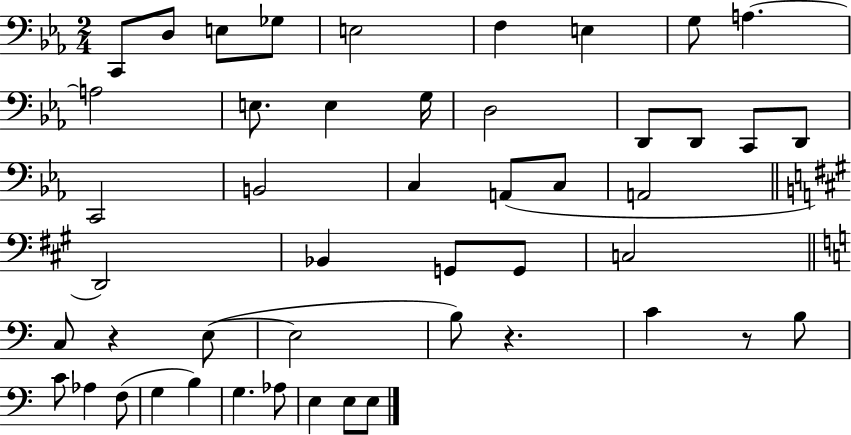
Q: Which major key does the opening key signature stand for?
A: Eb major